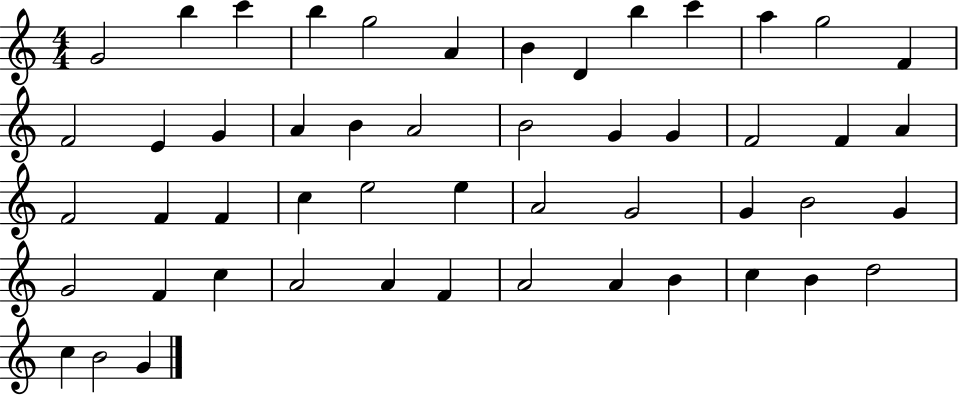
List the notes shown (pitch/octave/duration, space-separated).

G4/h B5/q C6/q B5/q G5/h A4/q B4/q D4/q B5/q C6/q A5/q G5/h F4/q F4/h E4/q G4/q A4/q B4/q A4/h B4/h G4/q G4/q F4/h F4/q A4/q F4/h F4/q F4/q C5/q E5/h E5/q A4/h G4/h G4/q B4/h G4/q G4/h F4/q C5/q A4/h A4/q F4/q A4/h A4/q B4/q C5/q B4/q D5/h C5/q B4/h G4/q